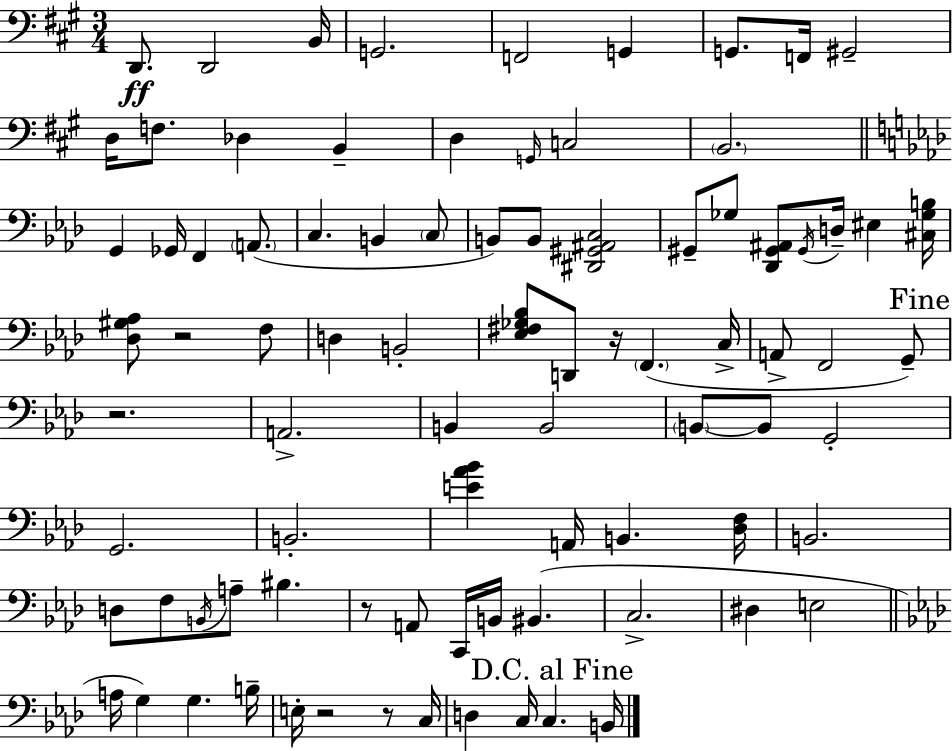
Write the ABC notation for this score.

X:1
T:
M:3/4
L:1/8
K:A clef=bass
!ff!D,,3/2 D,,4 B,,/2 | =G,,6 | =F,,4 =G,,2 | =G,,3/2 =F,,/2 !tenuto!^G,,4 |
D,/2 =F,3/2 _D,2 !tenuto!B,,2 | D,2 {=G,,/2} =C,4 | B,,6 ||
K:Ab clef=bass
G,,2 _G,,/2 F,,2 (=A,,3/2 | C,3 =B,,2 C, | =B,,) =B,, [^D,,^G,,^A,,C,]4 | !tenuto!^G,, _G, [D,,^G,,^A,,] {/^G,,/2} !tenuto!=D,/2 ^E,2 [^C,_G,=B,]/2 |
[D,^G,A,] z4 F, | =D,2 .=B,,4 | [E,^F,_G,B,] =D,, z/2 (=F,,3 !accent!C,/2 | !accent!=A,, F,,4 !tenuto!G,,) "^Fine"|
z6 | !accent!=A,,6 | =B,,2 =B,,4 | =B,,- =B,, .G,,4 |
G,,6 | .=B,,6 | [=EAB]2 =A,,/2 =B,,3 [D,F,]/2 | =B,,6 |
=D, F, {/=B,,/2} !tenuto!=A, ^B,3 | z =A,, C,,/2 =B,,/2 (^B,,3 | !accent!C,6 | ^D,2 =E,4 ||
K:Ab clef=bass
=A,/2 G,2) G,3 !tenuto!=B,/2 | .=E,/2 z4 z C,/2 | =D,2 C,/2 C,3 =B,,/2 "^D.C. al Fine"|]